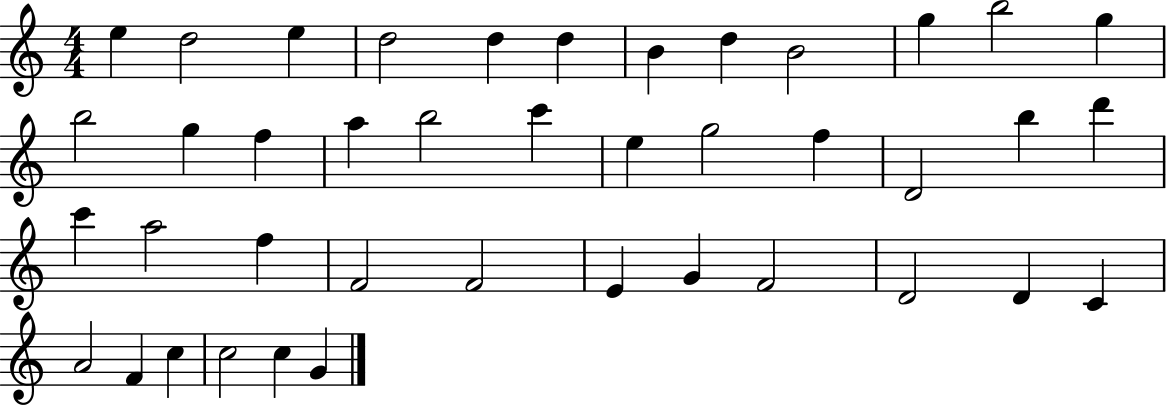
X:1
T:
M:4/4
L:1/8
K:C
e2 d4 e2 | d4 d2 d2 | B2 d2 B4 | g2 b4 g2 |
b4 g2 f2 | a2 b4 c'2 | e2 g4 f2 | D4 b2 d'2 |
c'2 a4 f2 | F4 F4 | E2 G2 F4 | D4 D2 C2 |
A4 F2 c2 | c4 c2 G2 |]